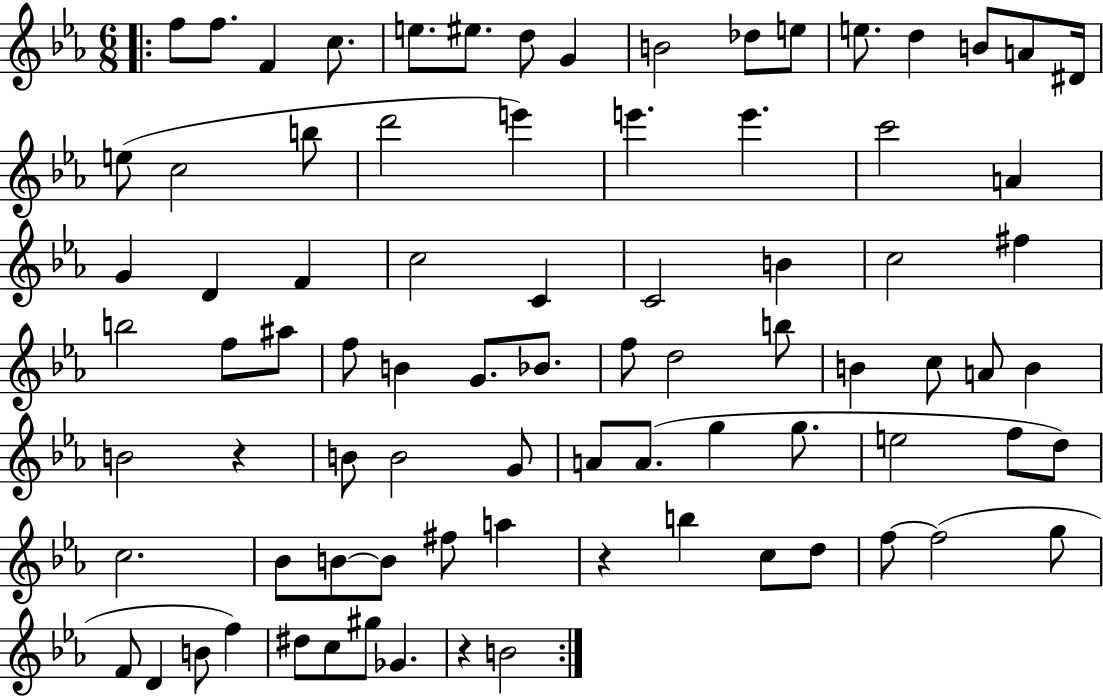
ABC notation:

X:1
T:
M:6/8
L:1/8
K:Eb
|: f f3/2 F2 c3/2 | =e3/2 ^e3/2 d G2 | =B4 _d =e | =e3/2 d2 =B =A ^D/2 |
(=e c4 =b | d'4 =e'2) | =e'3 =e'3 | c'4 =A2 |
G2 D2 F2 | c4 C2 | C4 =B2 | c4 ^f2 |
=b4 f ^a | f =B2 G3/2 _B3/2 | f d4 =b | =B2 c =A =B2 |
=B4 z2 | =B =B4 G | =A (=A3/2 g2 g3/2 | =e4 f d) |
c6 | B =B- =B ^f =a2 | z2 =b2 c d | f- (f4 g |
F D2 =B f2) | ^d c ^g _G3 | z2 =B4 :|